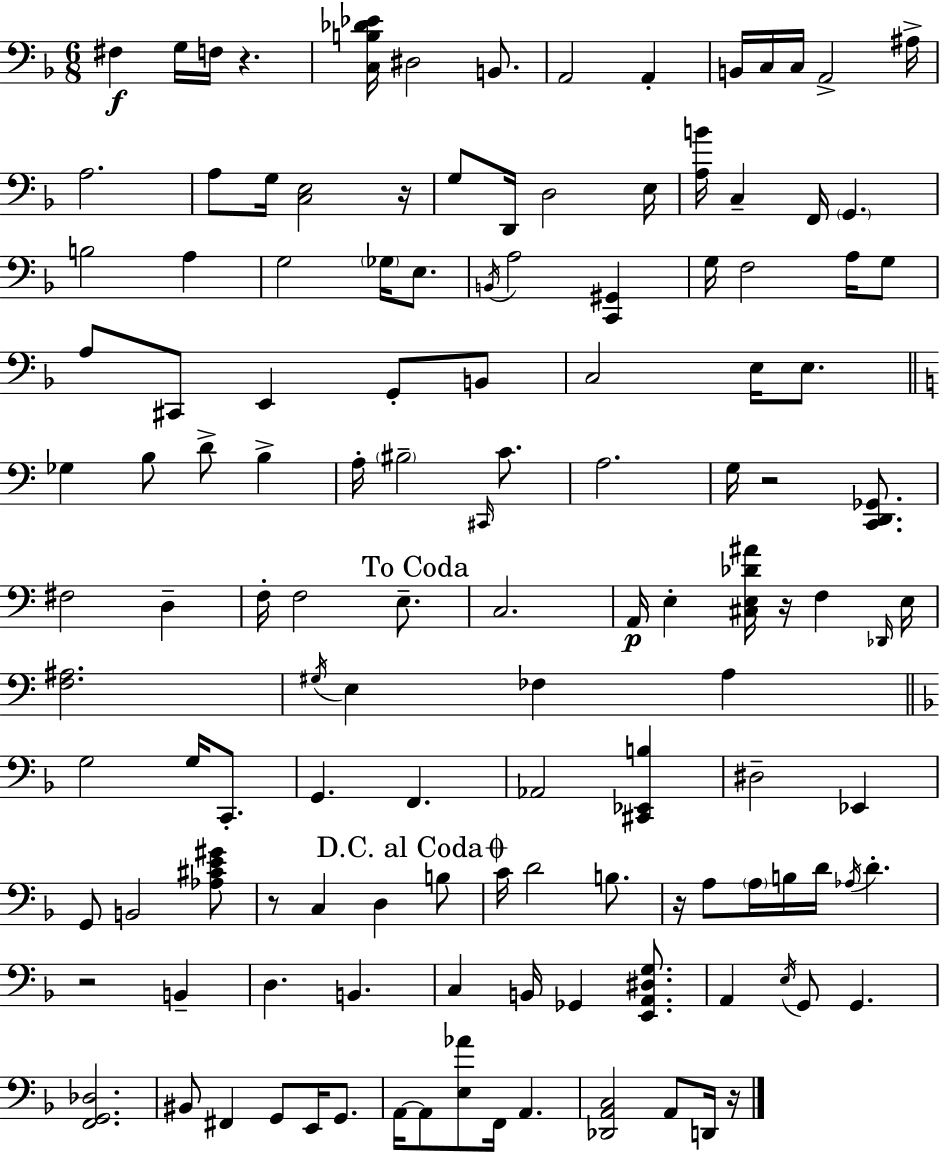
F#3/q G3/s F3/s R/q. [C3,B3,Db4,Eb4]/s D#3/h B2/e. A2/h A2/q B2/s C3/s C3/s A2/h A#3/s A3/h. A3/e G3/s [C3,E3]/h R/s G3/e D2/s D3/h E3/s [A3,B4]/s C3/q F2/s G2/q. B3/h A3/q G3/h Gb3/s E3/e. {B2/s} A3/h [C2,G#2]/q G3/s F3/h A3/s G3/e A3/e C#2/e E2/q G2/e B2/e C3/h E3/s E3/e. Gb3/q B3/e D4/e B3/q A3/s B#3/h {C#2/s} C4/e. A3/h. G3/s R/h [C2,D2,Gb2]/e. F#3/h D3/q F3/s F3/h E3/e. C3/h. A2/s E3/q [C#3,E3,Db4,A#4]/s R/s F3/q {Db2/s} E3/s [F3,A#3]/h. {G#3/s} E3/q Fb3/q A3/q G3/h G3/s C2/e. G2/q. F2/q. Ab2/h [C#2,Eb2,B3]/q D#3/h Eb2/q G2/e B2/h [Ab3,C#4,E4,G#4]/e R/e C3/q D3/q B3/e C4/s D4/h B3/e. R/s A3/e A3/s B3/s D4/s {Ab3/s} D4/q. R/h B2/q D3/q. B2/q. C3/q B2/s Gb2/q [E2,A2,D#3,G3]/e. A2/q {E3/s} G2/e G2/q. [F2,G2,Db3]/h. B#2/e F#2/q G2/e E2/s G2/e. A2/s A2/e [E3,Ab4]/e F2/s A2/q. [Db2,A2,C3]/h A2/e D2/s R/s